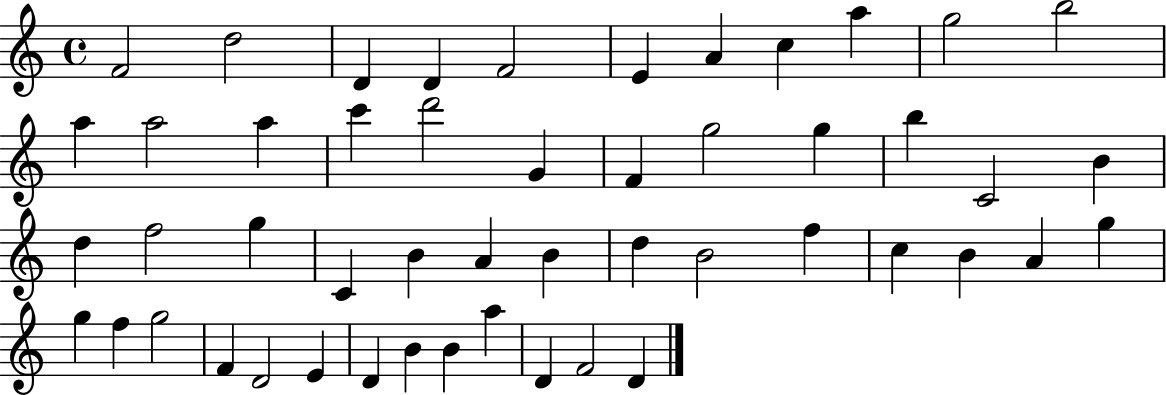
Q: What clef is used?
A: treble